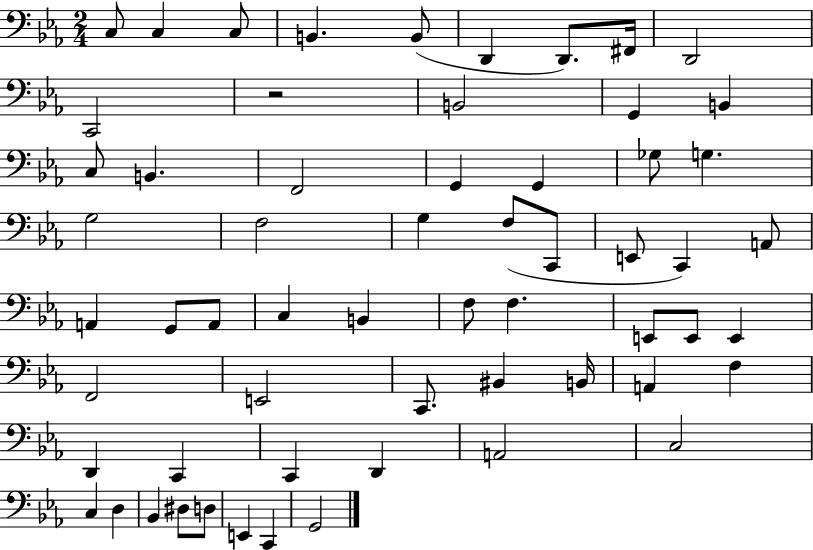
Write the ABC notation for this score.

X:1
T:
M:2/4
L:1/8
K:Eb clef=bass
C, C,2 C, | =B,,3 (=B,, | D,,2 D,,3/2) ^F,,/2 | D,,4 |
C,,4 | z4 | =B,,4 | G,,2 =B,,2 |
C, =B,,3 | F,,4 | G,,2 G,,2 | _G, =G,3 |
G,4 | F,4 | G,2 (F, C,, | =E,, C,,2) =A,, |
=A,,2 G,, =A,, | C,2 =B,,2 | F, F,3 | =E,, =E,, =E,,2 |
F,,4 | =E,,4 | C,,3/2 ^B,,2 =B,,/2 | =A,,2 F,2 |
D,,2 C,,2 | C,,2 D,,2 | =A,,4 | C,4 |
C,2 D,2 | B,,2 ^D, =D, | =E,,2 C,,2 | G,,4 |]